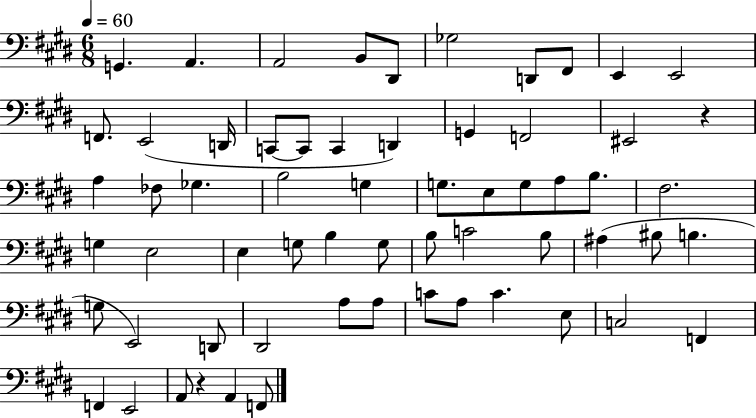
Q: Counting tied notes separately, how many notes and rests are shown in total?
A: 62